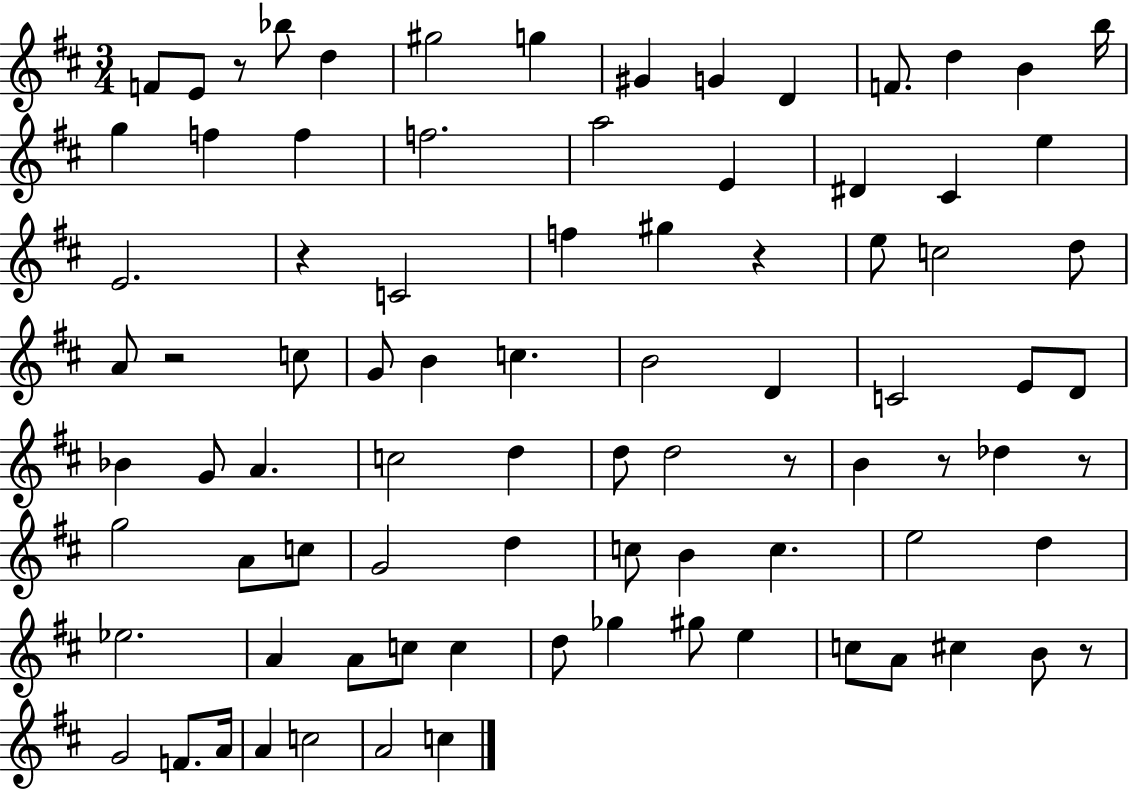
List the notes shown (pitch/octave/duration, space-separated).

F4/e E4/e R/e Bb5/e D5/q G#5/h G5/q G#4/q G4/q D4/q F4/e. D5/q B4/q B5/s G5/q F5/q F5/q F5/h. A5/h E4/q D#4/q C#4/q E5/q E4/h. R/q C4/h F5/q G#5/q R/q E5/e C5/h D5/e A4/e R/h C5/e G4/e B4/q C5/q. B4/h D4/q C4/h E4/e D4/e Bb4/q G4/e A4/q. C5/h D5/q D5/e D5/h R/e B4/q R/e Db5/q R/e G5/h A4/e C5/e G4/h D5/q C5/e B4/q C5/q. E5/h D5/q Eb5/h. A4/q A4/e C5/e C5/q D5/e Gb5/q G#5/e E5/q C5/e A4/e C#5/q B4/e R/e G4/h F4/e. A4/s A4/q C5/h A4/h C5/q